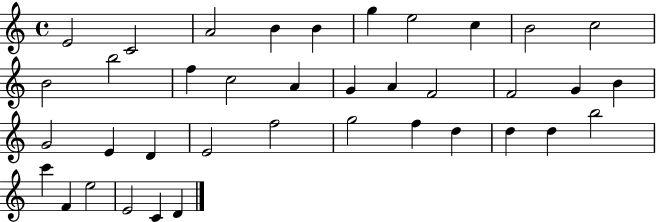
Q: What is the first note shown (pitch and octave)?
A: E4